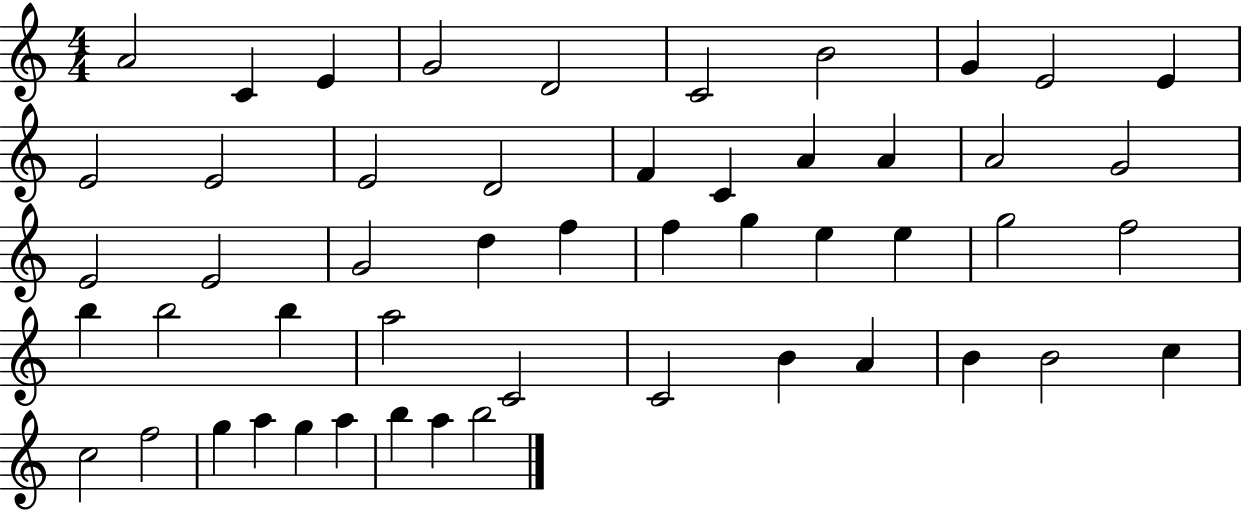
X:1
T:
M:4/4
L:1/8
K:C
A4 C2 E2 | G4 D4 | C4 B4 | G2 E4 E2 |
E4 E4 | E4 D4 | F2 C2 A2 A2 | A4 G4 |
E4 E4 | G4 d2 f2 | f2 g2 e2 e2 | g4 f4 |
b2 b4 b2 | a4 C4 | C4 B2 A2 | B2 B4 c2 |
c4 f4 | g2 a2 g2 a2 | b2 a2 b4 |]